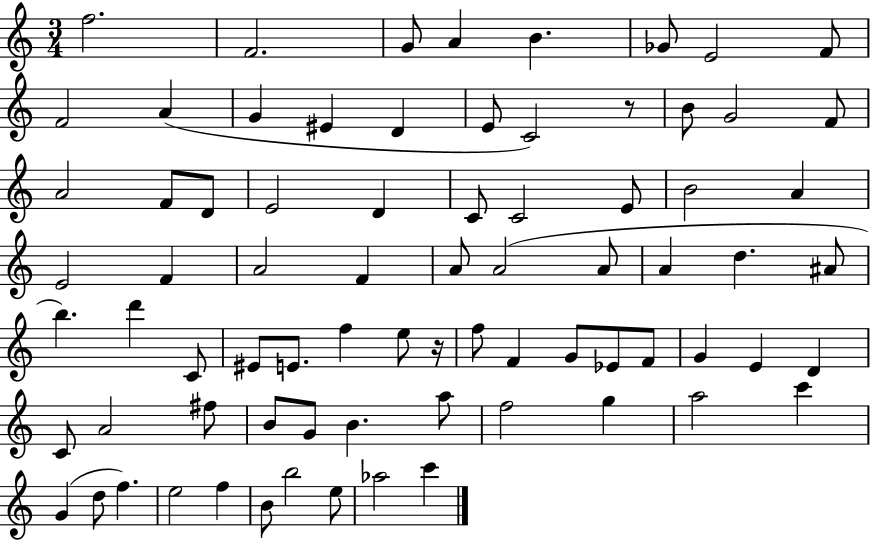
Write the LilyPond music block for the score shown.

{
  \clef treble
  \numericTimeSignature
  \time 3/4
  \key c \major
  f''2. | f'2. | g'8 a'4 b'4. | ges'8 e'2 f'8 | \break f'2 a'4( | g'4 eis'4 d'4 | e'8 c'2) r8 | b'8 g'2 f'8 | \break a'2 f'8 d'8 | e'2 d'4 | c'8 c'2 e'8 | b'2 a'4 | \break e'2 f'4 | a'2 f'4 | a'8 a'2( a'8 | a'4 d''4. ais'8 | \break b''4.) d'''4 c'8 | eis'8 e'8. f''4 e''8 r16 | f''8 f'4 g'8 ees'8 f'8 | g'4 e'4 d'4 | \break c'8 a'2 fis''8 | b'8 g'8 b'4. a''8 | f''2 g''4 | a''2 c'''4 | \break g'4( d''8 f''4.) | e''2 f''4 | b'8 b''2 e''8 | aes''2 c'''4 | \break \bar "|."
}